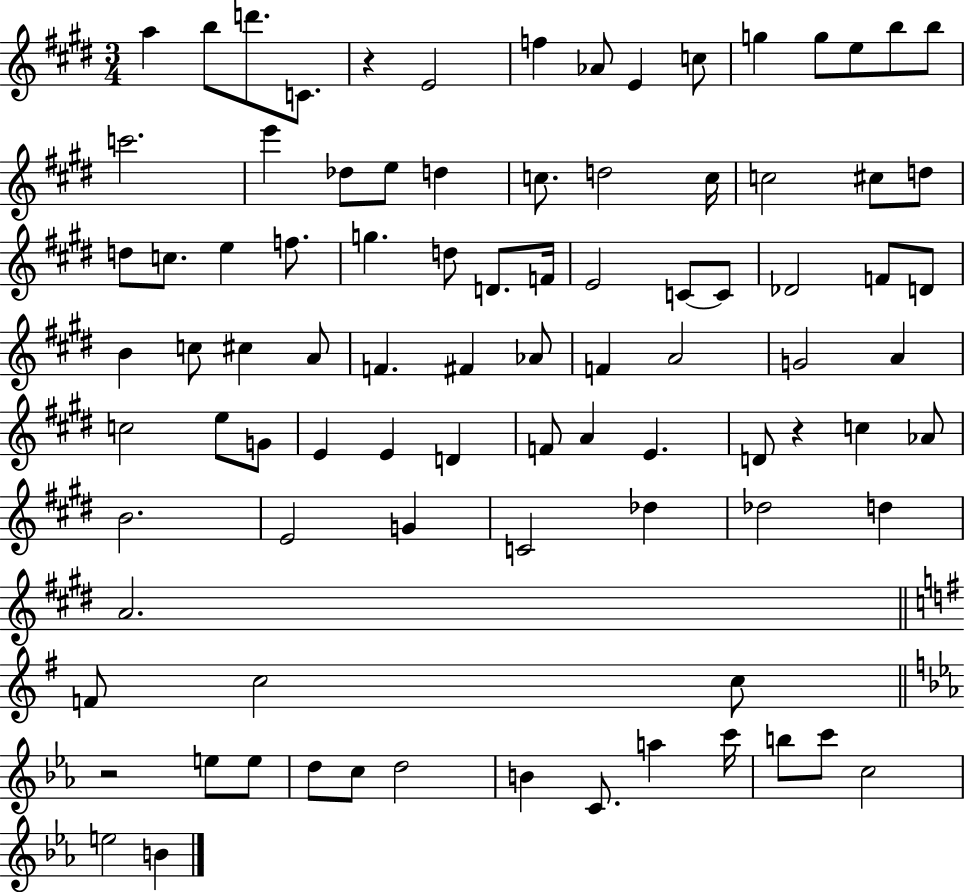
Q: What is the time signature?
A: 3/4